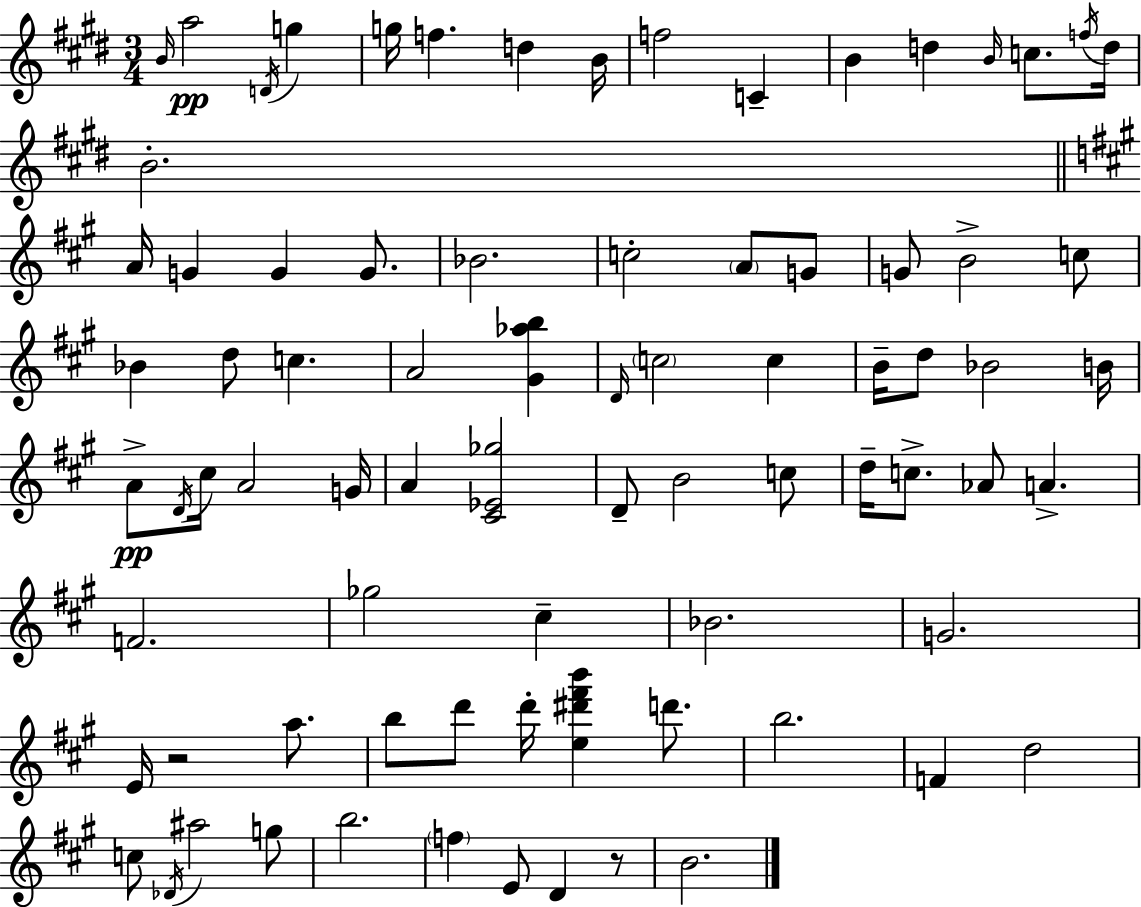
{
  \clef treble
  \numericTimeSignature
  \time 3/4
  \key e \major
  \grace { b'16 }\pp a''2 \acciaccatura { d'16 } g''4 | g''16 f''4. d''4 b'16 | f''2 c'4-- | b'4 d''4 \grace { b'16 } c''8. \acciaccatura { f''16 } d''16 | \break b'2.-. | \bar "||" \break \key a \major a'16 g'4 g'4 g'8. | bes'2. | c''2-. \parenthesize a'8 g'8 | g'8 b'2-> c''8 | \break bes'4 d''8 c''4. | a'2 <gis' aes'' b''>4 | \grace { d'16 } \parenthesize c''2 c''4 | b'16-- d''8 bes'2 b'16 | \break a'8->\pp \acciaccatura { d'16 } cis''16 a'2 g'16 | a'4 <cis' ees' ges''>2 | d'8-- b'2 c''8 | d''16-- c''8.-> aes'8 a'4.-> | \break f'2. | ges''2 cis''4-- | bes'2. | g'2. | \break e'16 r2 a''8. | b''8 d'''8 d'''16-. <e'' dis''' fis''' b'''>4 d'''8. | b''2. | f'4 d''2 | \break c''8 \acciaccatura { des'16 } ais''2 g''8 | b''2. | \parenthesize f''4 e'8 d'4 r8 | b'2. | \break \bar "|."
}